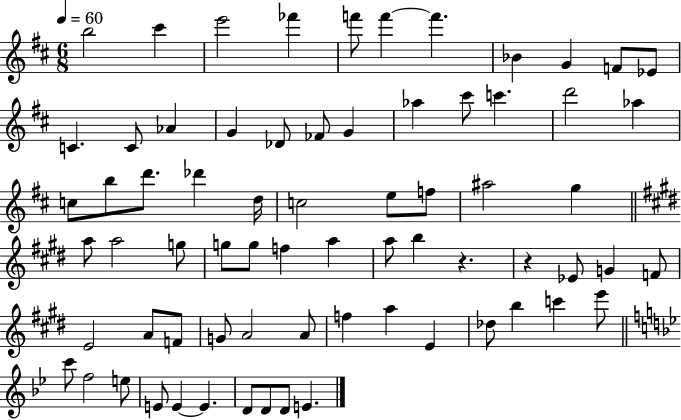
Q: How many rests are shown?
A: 2